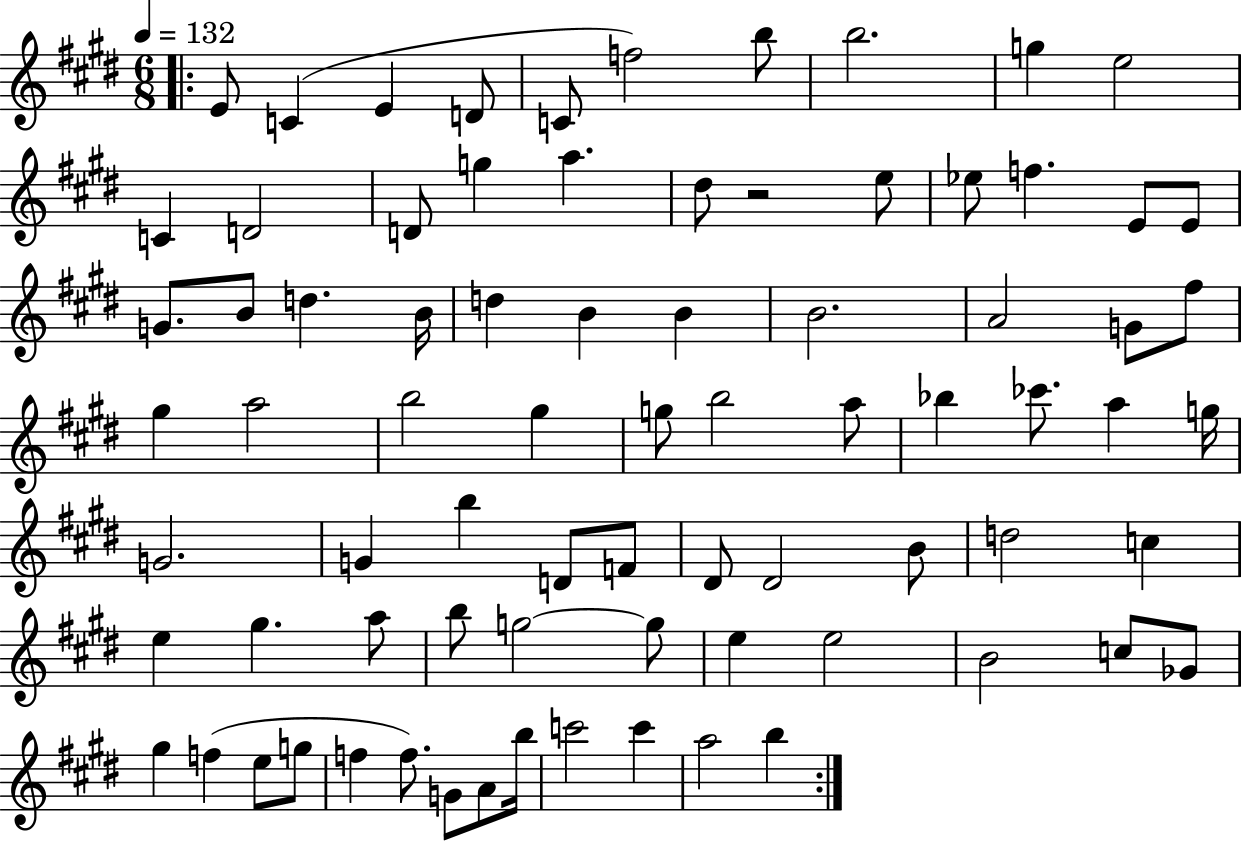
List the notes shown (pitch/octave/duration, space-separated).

E4/e C4/q E4/q D4/e C4/e F5/h B5/e B5/h. G5/q E5/h C4/q D4/h D4/e G5/q A5/q. D#5/e R/h E5/e Eb5/e F5/q. E4/e E4/e G4/e. B4/e D5/q. B4/s D5/q B4/q B4/q B4/h. A4/h G4/e F#5/e G#5/q A5/h B5/h G#5/q G5/e B5/h A5/e Bb5/q Cb6/e. A5/q G5/s G4/h. G4/q B5/q D4/e F4/e D#4/e D#4/h B4/e D5/h C5/q E5/q G#5/q. A5/e B5/e G5/h G5/e E5/q E5/h B4/h C5/e Gb4/e G#5/q F5/q E5/e G5/e F5/q F5/e. G4/e A4/e B5/s C6/h C6/q A5/h B5/q